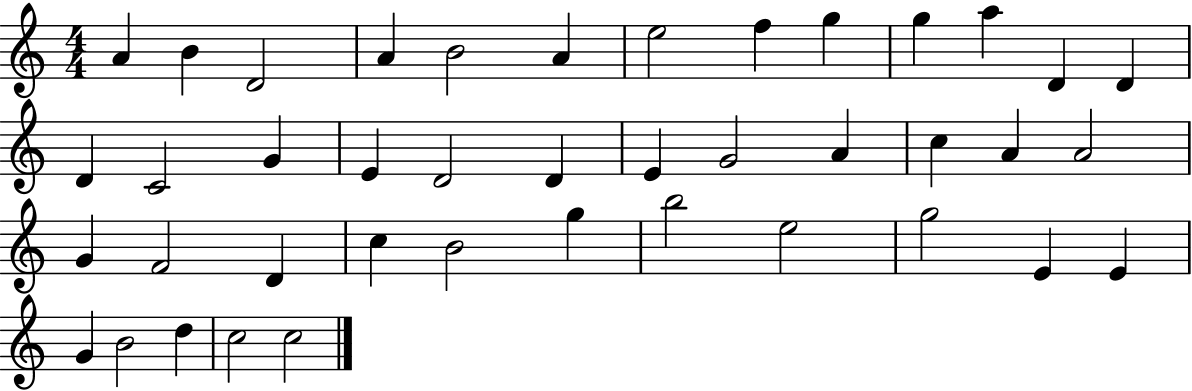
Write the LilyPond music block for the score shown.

{
  \clef treble
  \numericTimeSignature
  \time 4/4
  \key c \major
  a'4 b'4 d'2 | a'4 b'2 a'4 | e''2 f''4 g''4 | g''4 a''4 d'4 d'4 | \break d'4 c'2 g'4 | e'4 d'2 d'4 | e'4 g'2 a'4 | c''4 a'4 a'2 | \break g'4 f'2 d'4 | c''4 b'2 g''4 | b''2 e''2 | g''2 e'4 e'4 | \break g'4 b'2 d''4 | c''2 c''2 | \bar "|."
}